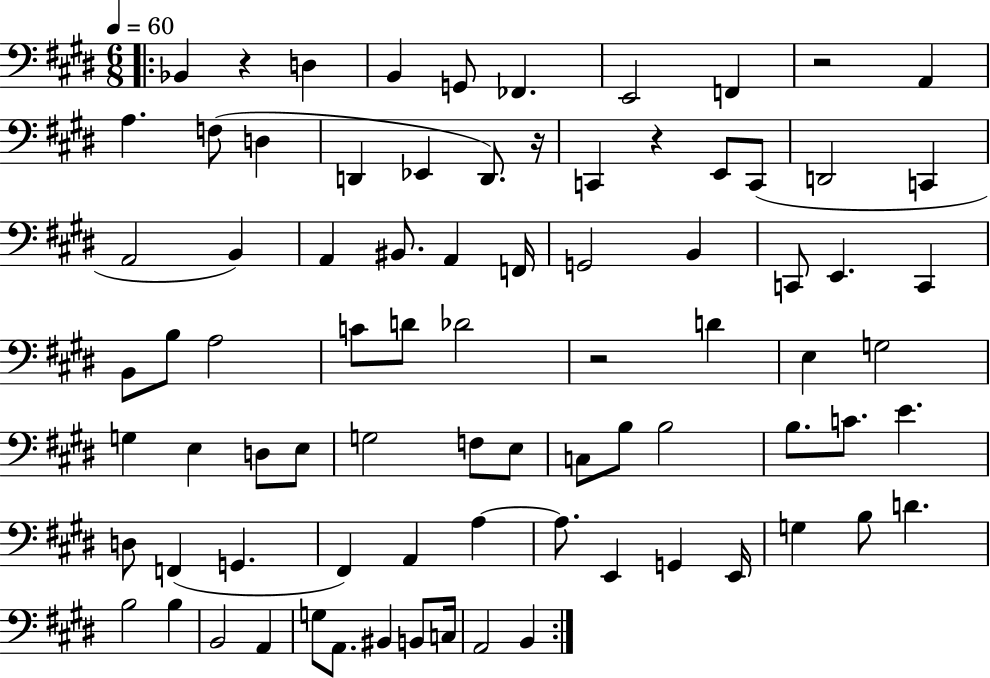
Bb2/q R/q D3/q B2/q G2/e Fb2/q. E2/h F2/q R/h A2/q A3/q. F3/e D3/q D2/q Eb2/q D2/e. R/s C2/q R/q E2/e C2/e D2/h C2/q A2/h B2/q A2/q B#2/e. A2/q F2/s G2/h B2/q C2/e E2/q. C2/q B2/e B3/e A3/h C4/e D4/e Db4/h R/h D4/q E3/q G3/h G3/q E3/q D3/e E3/e G3/h F3/e E3/e C3/e B3/e B3/h B3/e. C4/e. E4/q. D3/e F2/q G2/q. F#2/q A2/q A3/q A3/e. E2/q G2/q E2/s G3/q B3/e D4/q. B3/h B3/q B2/h A2/q G3/e A2/e. B#2/q B2/e C3/s A2/h B2/q